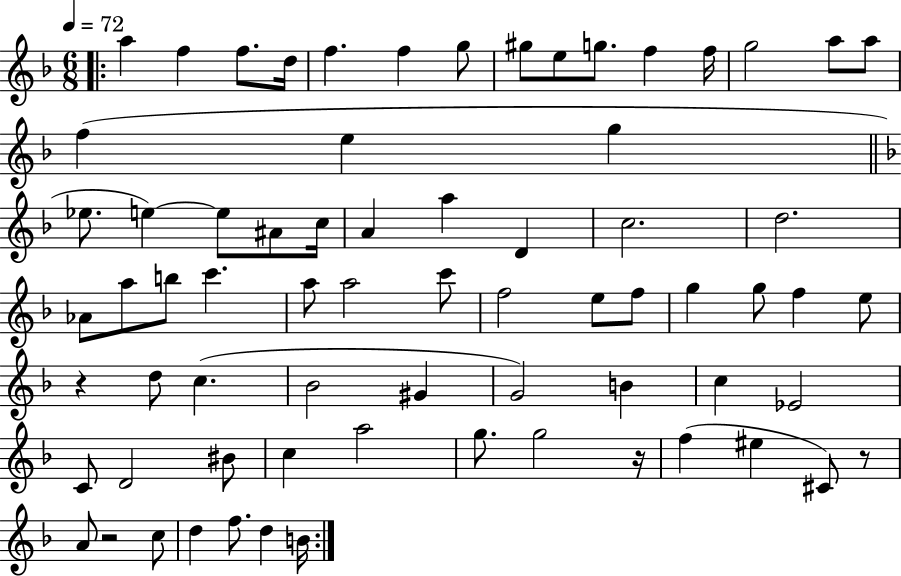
A5/q F5/q F5/e. D5/s F5/q. F5/q G5/e G#5/e E5/e G5/e. F5/q F5/s G5/h A5/e A5/e F5/q E5/q G5/q Eb5/e. E5/q E5/e A#4/e C5/s A4/q A5/q D4/q C5/h. D5/h. Ab4/e A5/e B5/e C6/q. A5/e A5/h C6/e F5/h E5/e F5/e G5/q G5/e F5/q E5/e R/q D5/e C5/q. Bb4/h G#4/q G4/h B4/q C5/q Eb4/h C4/e D4/h B#4/e C5/q A5/h G5/e. G5/h R/s F5/q E#5/q C#4/e R/e A4/e R/h C5/e D5/q F5/e. D5/q B4/s